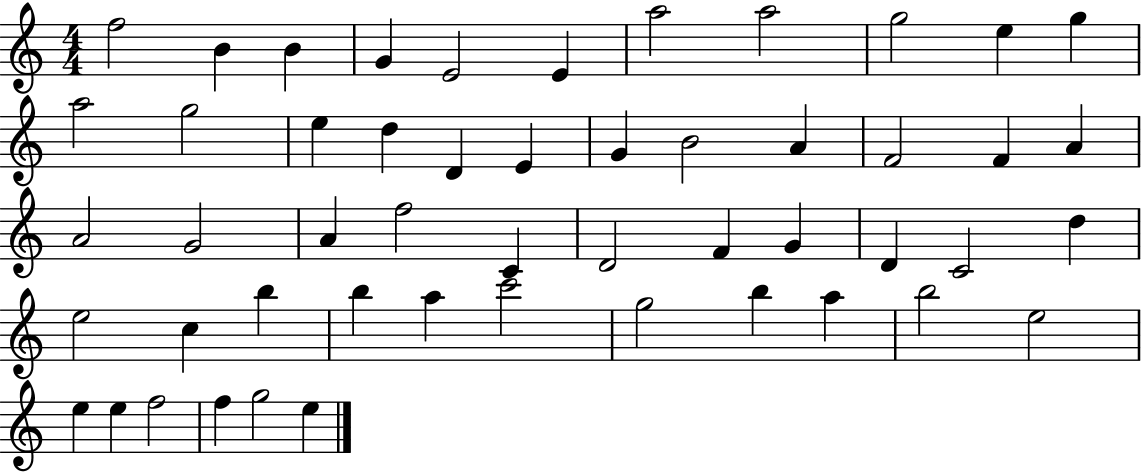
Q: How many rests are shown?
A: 0